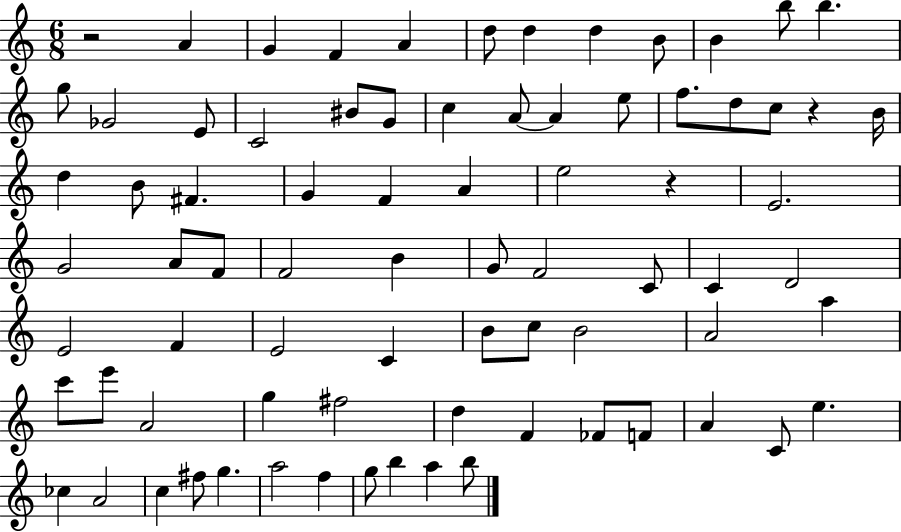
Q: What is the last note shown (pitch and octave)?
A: B5